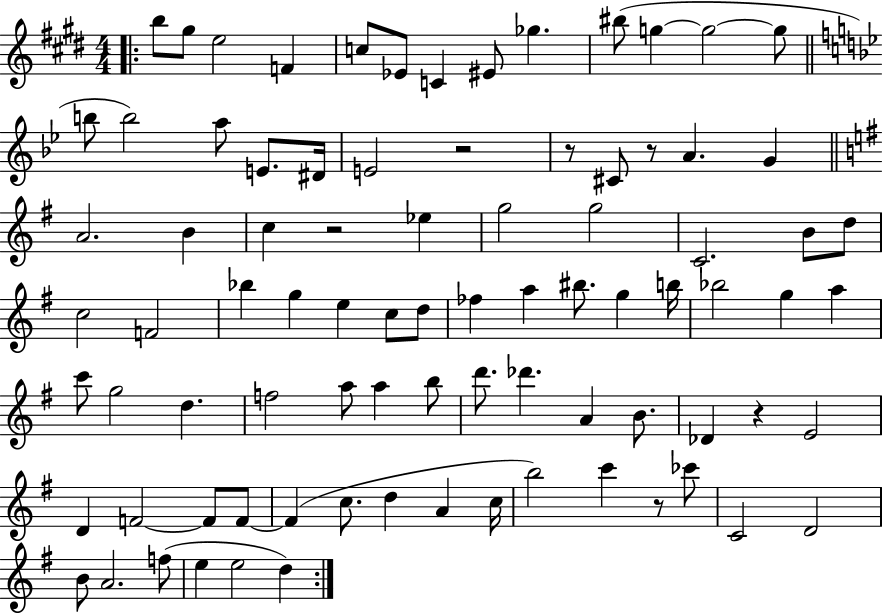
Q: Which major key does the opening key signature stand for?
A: E major